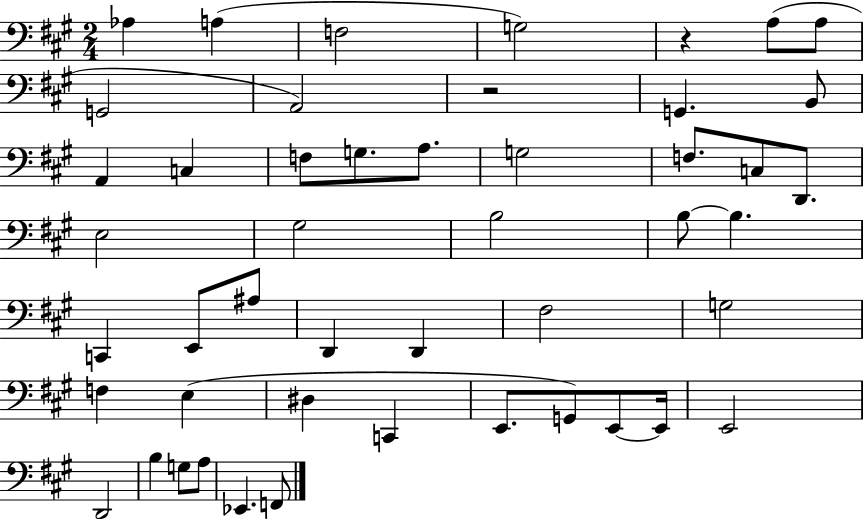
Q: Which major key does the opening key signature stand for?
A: A major